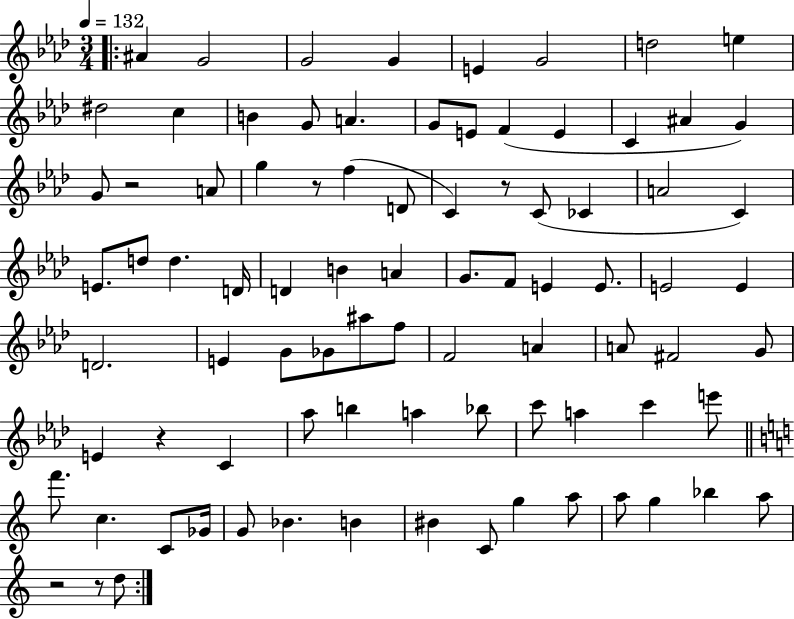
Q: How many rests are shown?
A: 6